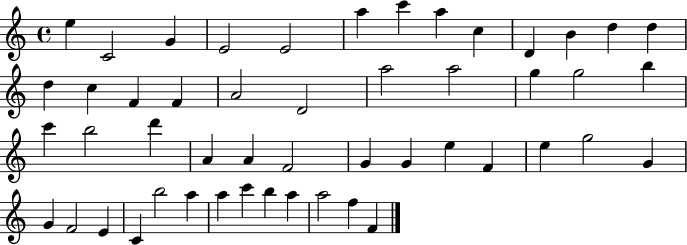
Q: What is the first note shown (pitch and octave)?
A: E5